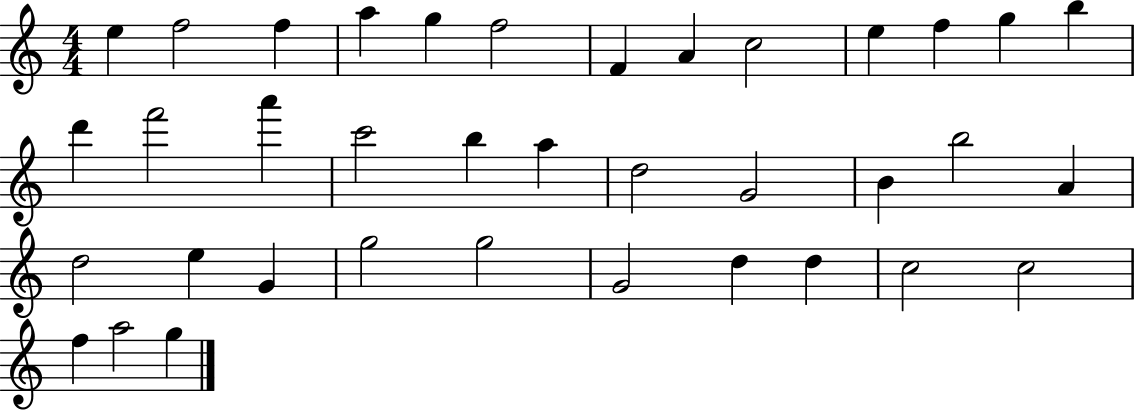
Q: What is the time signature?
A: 4/4